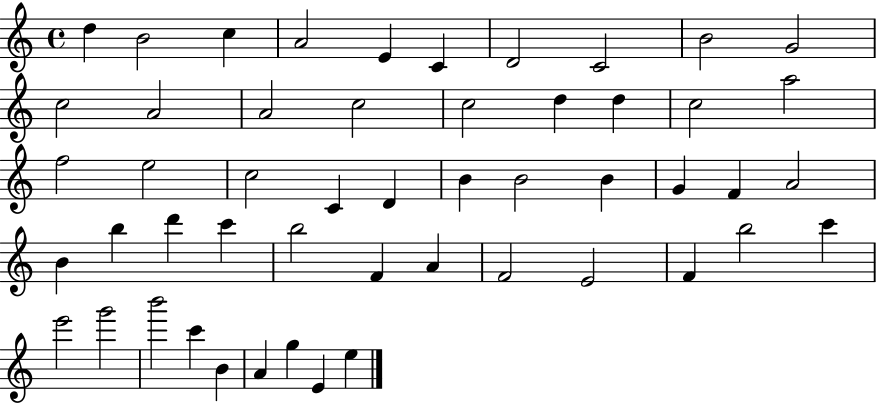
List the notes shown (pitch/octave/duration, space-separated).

D5/q B4/h C5/q A4/h E4/q C4/q D4/h C4/h B4/h G4/h C5/h A4/h A4/h C5/h C5/h D5/q D5/q C5/h A5/h F5/h E5/h C5/h C4/q D4/q B4/q B4/h B4/q G4/q F4/q A4/h B4/q B5/q D6/q C6/q B5/h F4/q A4/q F4/h E4/h F4/q B5/h C6/q E6/h G6/h B6/h C6/q B4/q A4/q G5/q E4/q E5/q